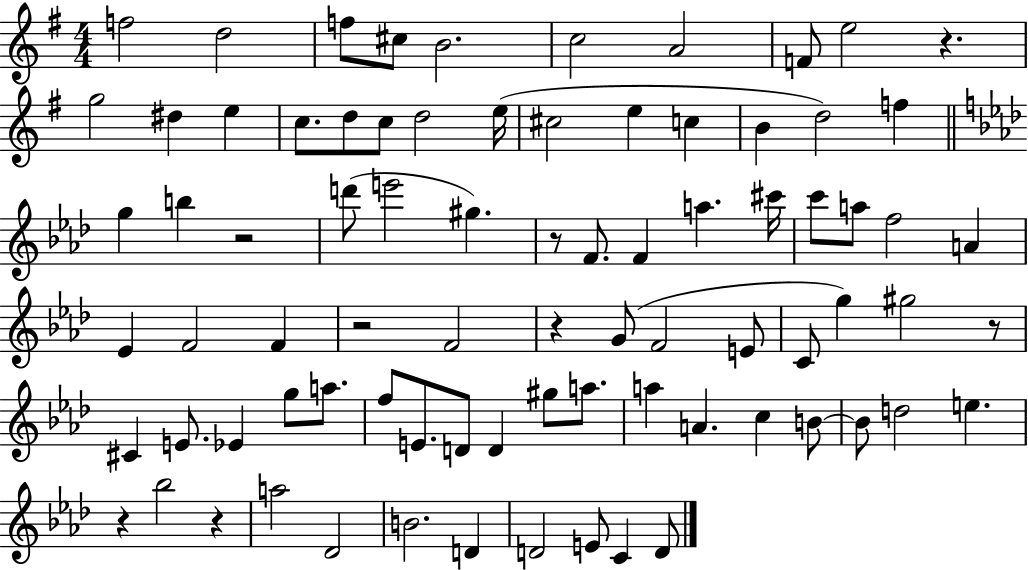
{
  \clef treble
  \numericTimeSignature
  \time 4/4
  \key g \major
  f''2 d''2 | f''8 cis''8 b'2. | c''2 a'2 | f'8 e''2 r4. | \break g''2 dis''4 e''4 | c''8. d''8 c''8 d''2 e''16( | cis''2 e''4 c''4 | b'4 d''2) f''4 | \break \bar "||" \break \key aes \major g''4 b''4 r2 | d'''8( e'''2 gis''4.) | r8 f'8. f'4 a''4. cis'''16 | c'''8 a''8 f''2 a'4 | \break ees'4 f'2 f'4 | r2 f'2 | r4 g'8( f'2 e'8 | c'8 g''4) gis''2 r8 | \break cis'4 e'8. ees'4 g''8 a''8. | f''8 e'8. d'8 d'4 gis''8 a''8. | a''4 a'4. c''4 b'8~ | b'8 d''2 e''4. | \break r4 bes''2 r4 | a''2 des'2 | b'2. d'4 | d'2 e'8 c'4 d'8 | \break \bar "|."
}